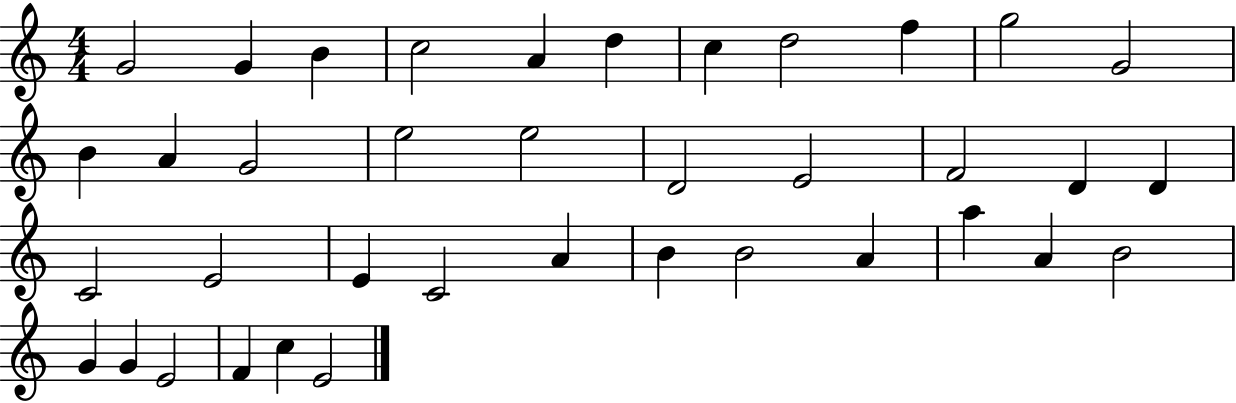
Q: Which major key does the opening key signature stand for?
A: C major